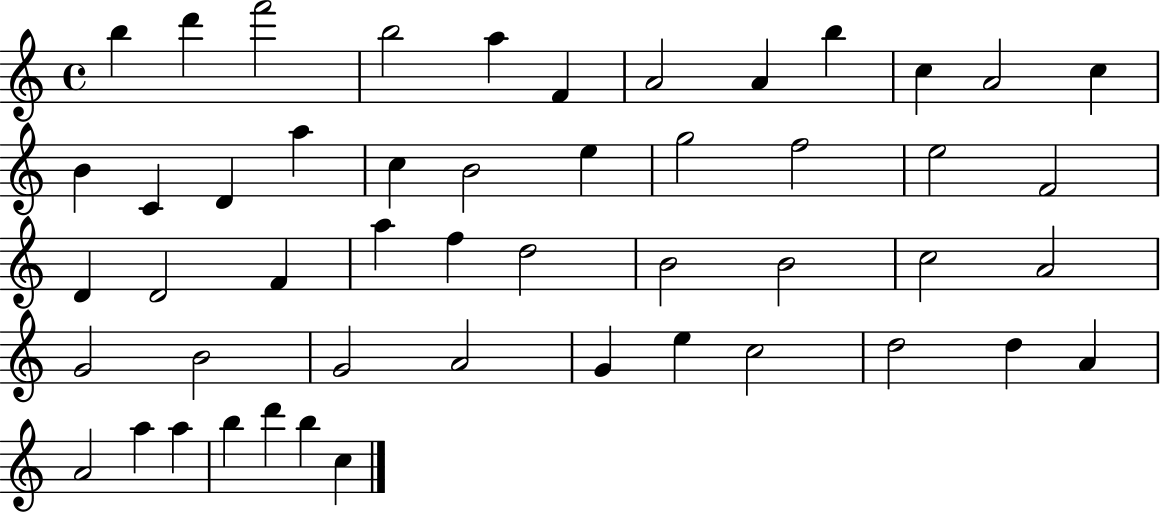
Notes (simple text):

B5/q D6/q F6/h B5/h A5/q F4/q A4/h A4/q B5/q C5/q A4/h C5/q B4/q C4/q D4/q A5/q C5/q B4/h E5/q G5/h F5/h E5/h F4/h D4/q D4/h F4/q A5/q F5/q D5/h B4/h B4/h C5/h A4/h G4/h B4/h G4/h A4/h G4/q E5/q C5/h D5/h D5/q A4/q A4/h A5/q A5/q B5/q D6/q B5/q C5/q